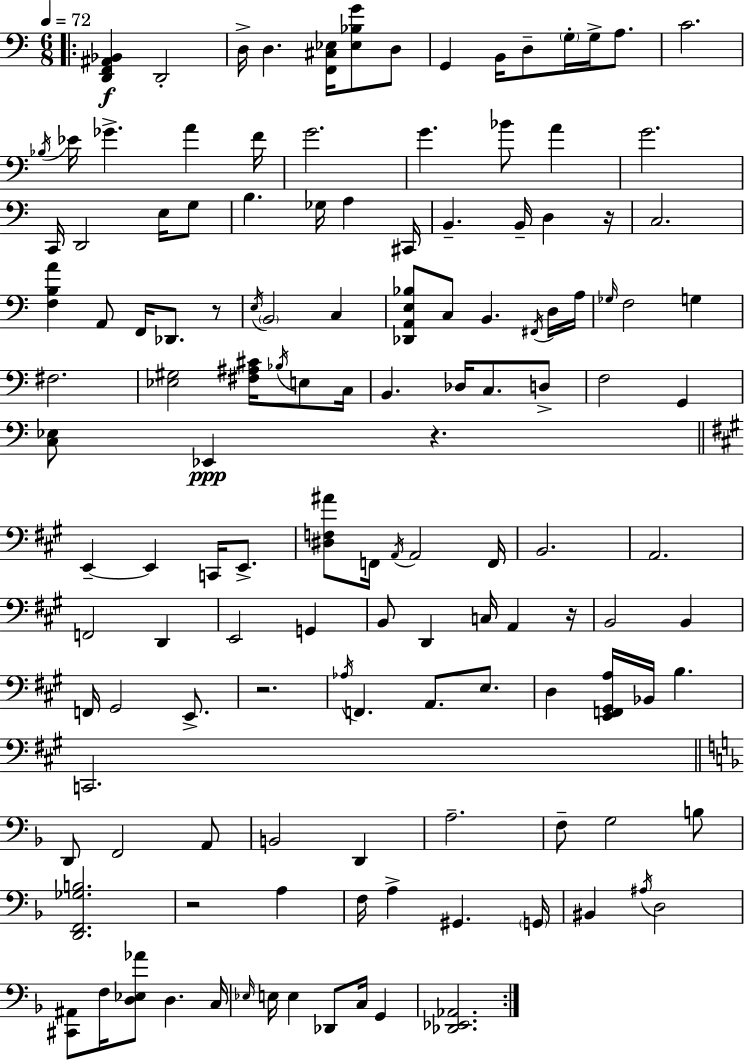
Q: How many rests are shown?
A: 6